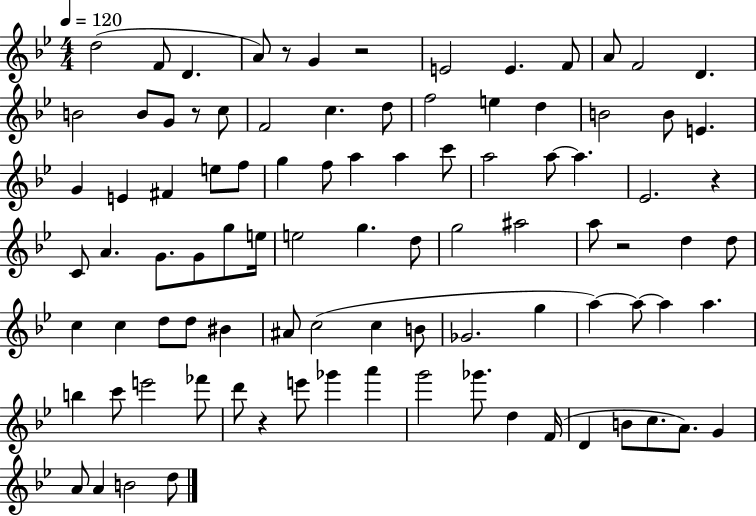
X:1
T:
M:4/4
L:1/8
Q:1/4=120
K:Bb
(d4 F D3 | A) z G2 z4 | =E4 =E3 F | A F4 D3 |
=B4 =B G z c | F4 c3 d | f4 =e2 d2 | =B4 =B =E3 |
G2 =E2 ^F2 =e =f | g2 f a2 a2 c' | a4 a- a3 | E6 z2 |
C A3 G3/2 G g =e/2 | =e4 g3 d | g4 ^a4 | a z4 d2 d |
c2 c2 d d ^B2 | ^A (c4 c2 =B | _G6 =g2 | a2-) a- a2 a3 |
=b2 c' =e'4 _f' | d' z2 =e' _g'2 a'2 | g'4 _g'3/2 d2 (F/2 | D2 =B c3/2 A3/2) G2 |
A A2 =B4 d |]